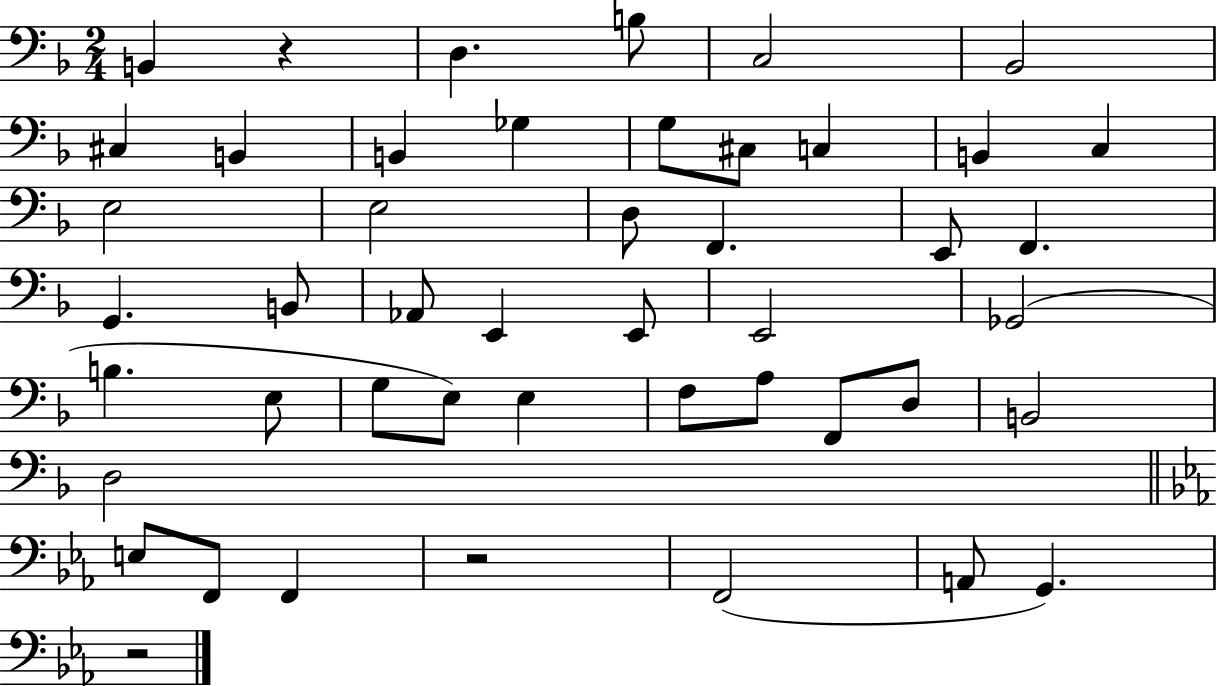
B2/q R/q D3/q. B3/e C3/h Bb2/h C#3/q B2/q B2/q Gb3/q G3/e C#3/e C3/q B2/q C3/q E3/h E3/h D3/e F2/q. E2/e F2/q. G2/q. B2/e Ab2/e E2/q E2/e E2/h Gb2/h B3/q. E3/e G3/e E3/e E3/q F3/e A3/e F2/e D3/e B2/h D3/h E3/e F2/e F2/q R/h F2/h A2/e G2/q. R/h